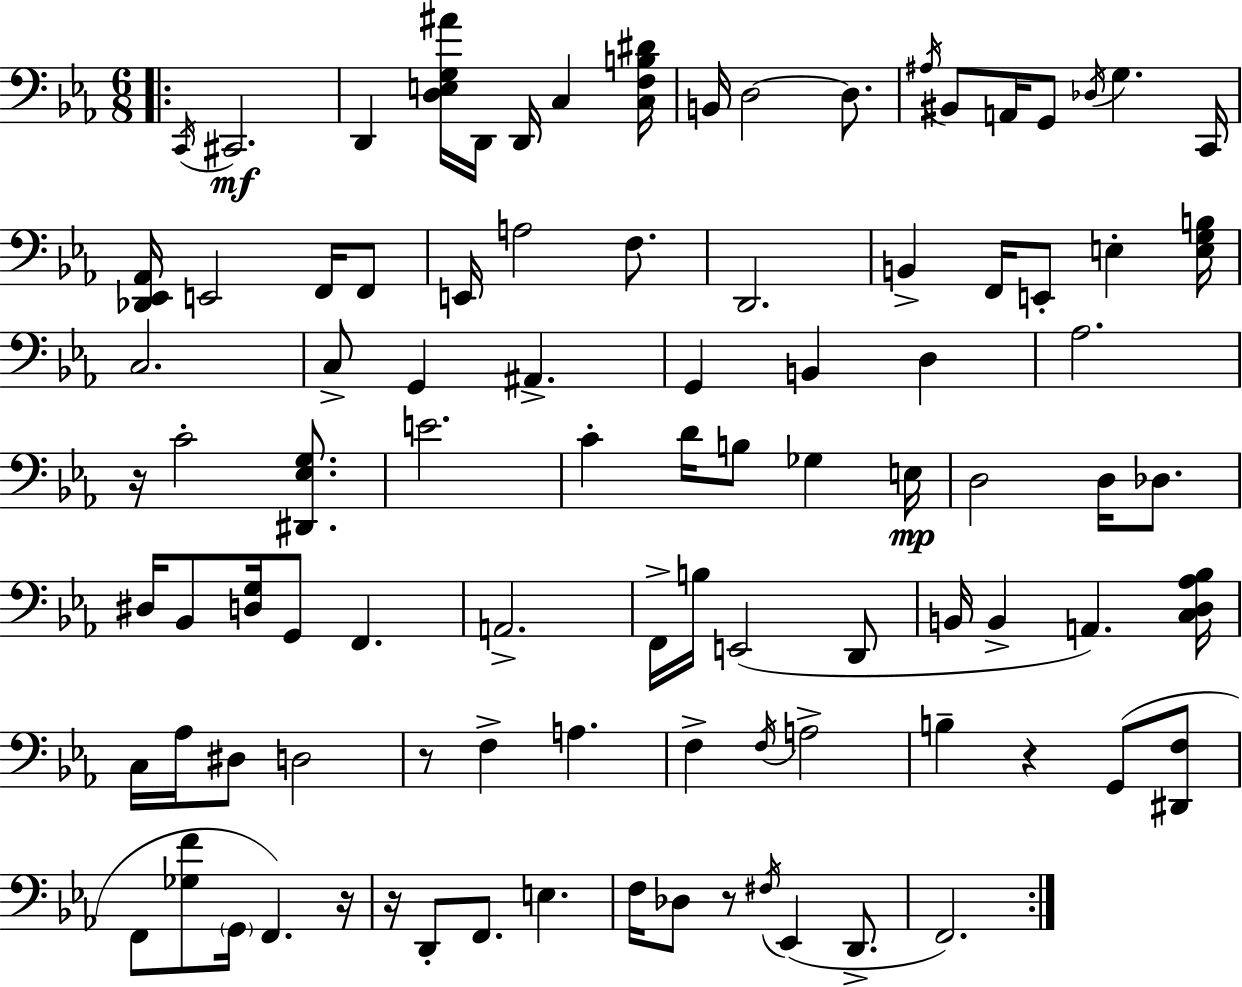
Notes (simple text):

{C2/s} C#2/h. D2/q [D3,E3,G3,A#4]/s D2/s D2/s C3/q [C3,F3,B3,D#4]/s B2/s D3/h D3/e. {A#3/s} B#2/e A2/s G2/e {Db3/s} G3/q. C2/s [Db2,Eb2,Ab2]/s E2/h F2/s F2/e E2/s A3/h F3/e. D2/h. B2/q F2/s E2/e E3/q [E3,G3,B3]/s C3/h. C3/e G2/q A#2/q. G2/q B2/q D3/q Ab3/h. R/s C4/h [D#2,Eb3,G3]/e. E4/h. C4/q D4/s B3/e Gb3/q E3/s D3/h D3/s Db3/e. D#3/s Bb2/e [D3,G3]/s G2/e F2/q. A2/h. F2/s B3/s E2/h D2/e B2/s B2/q A2/q. [C3,D3,Ab3,Bb3]/s C3/s Ab3/s D#3/e D3/h R/e F3/q A3/q. F3/q {F3/s} A3/h B3/q R/q G2/e [D#2,F3]/e F2/e [Gb3,F4]/e G2/s F2/q. R/s R/s D2/e F2/e. E3/q. F3/s Db3/e R/e {F#3/s} Eb2/q D2/e. F2/h.